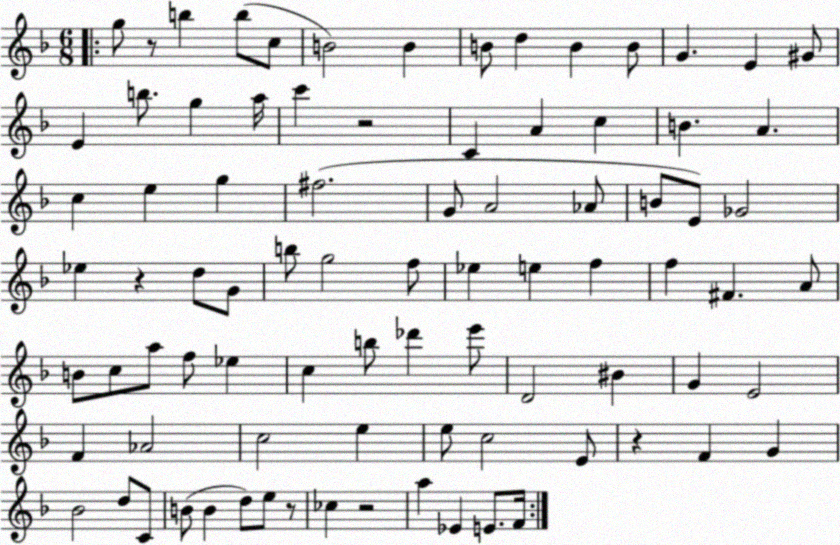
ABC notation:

X:1
T:
M:6/8
L:1/8
K:F
|: g z =b2 (=b c | =B4) =B2 | =B d2 =B2 =B | G3 E2 ^G |
E2 =b3/2 g2 a/2 | c'2 z4 | C2 A2 c2 | =B3 A3 |
c2 e2 g2 | (^f6 | G A4 _A | =B E) _G4 |
_e2 z2 d G | =b g4 f | _e2 =e2 f2 | f2 ^F3 A |
=B c a f _e2 | c2 =b _d'2 e' | D4 ^B2 | G2 E4 |
F2 _A4 | c4 e2 | e c4 E | z2 F2 G2 |
B4 d C | (=B =B2 d) e z | _c2 z4 | a2 _E2 =E3/2 F/2 :|